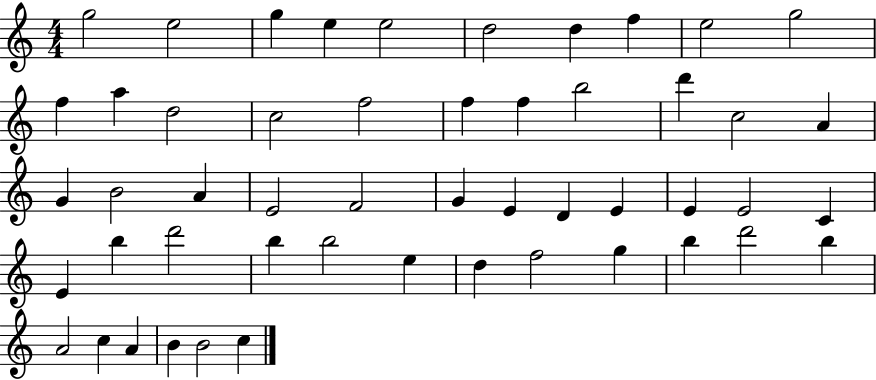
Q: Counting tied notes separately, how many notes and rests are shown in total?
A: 51